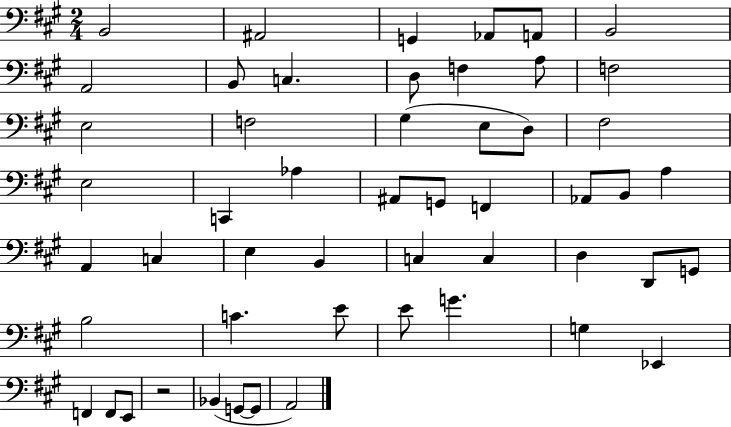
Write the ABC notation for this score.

X:1
T:
M:2/4
L:1/8
K:A clef=bass
B,,4 | ^A,,4 | =G,,2 _A,, =A,, | B,,4 |
A,,4 | B,, =C,3 | D, =F,2 A, | =F,4 |
E,4 | =F,4 | (G,2 E, D,) | F,4 |
E,4 | =C,,2 _A,2 | ^A,, =G,, =F,,2 | _A,, B,, =A,2 |
A,,2 =C,2 | E,2 B,,2 | =C,2 =C,2 | D,2 D,, =G,, |
B,4 | =C3 E | E =G3 | =G,2 _E,,2 |
=F,,2 =F,, E,, | z4 | (_B,,2 =G,,- =G,, | A,,4) |]